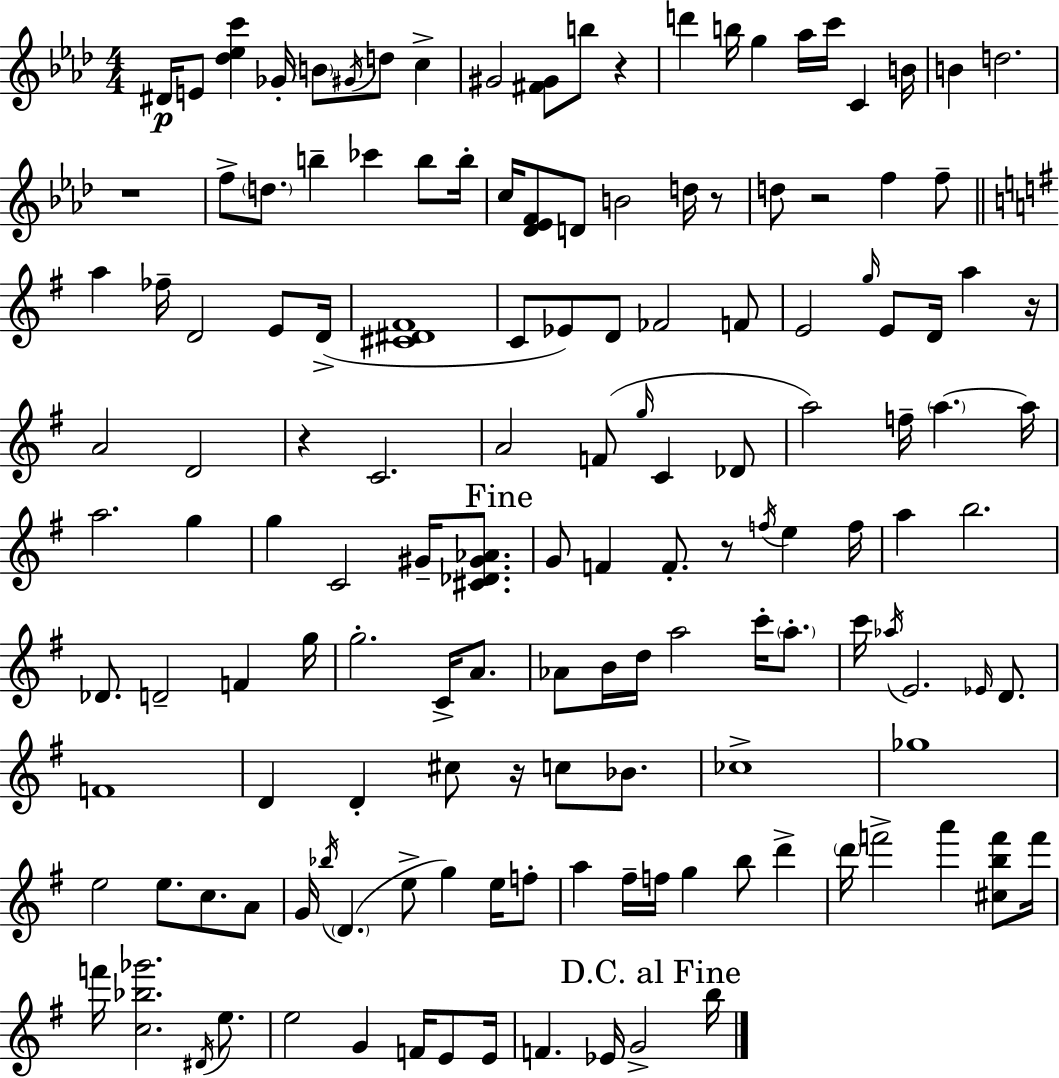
X:1
T:
M:4/4
L:1/8
K:Ab
!p!^D/2 =E [_d_ec']2 ._G/2 =B {/^G/2} =d !accent!c2 | ^G4 [^F^G] =b z2 | =d'2 =b/2 g2 a/2 c'/2 C2 =B/2 | =B2 =d6 |
z8 | !accent!f =d3/2 !tenuto!=b2 _c'2 =b .=b/2 | c/2 [DEF] =D =B4 =d/2 z | =d z4 f2 !tenuto!f ||
K:G
a2 !tenuto!_f/2 D4 E (!accent!D/2 | [^C^DF]8 | C _E) D _F4 =F | E4 {g/2} E D/2 a2 z/2 |
A4 D4 | z2 C6 | A4 (=F {g/2} C2 _D | a4) !tenuto!=f/2 a3- a/2 |
a6 g2 | g2 C4 !tenuto!^G/2 [^C_D^G_A]3/2 "^Fine"| G =F2 .=F3/2 z {/=f/2} e2 =f/2 | a2 b6 |
_D3/2 !tenuto!=D4 =F2 g/2 | .g6 !accent!C/2 A3/2 | _A B/2 d/2 =a4 .c'/2 .=a3/2 | c'/2 {/_a/2} E6 {_E/2} D3/2 |
=F8 | D2 .D2 ^c z/2 =c _B3/2 | !accent!_c8 | _g8 |
e4 e3/2 c3/2 A | G/2 {/_b/2} (D3 !accent!e g2) e/2 .=f | a2 !tenuto!f/2 =f/2 g2 b !accent!d'2 | d'/2 !accent!=f'4 a'2 [^cb=f'] =f'/2 |
=f'/2 [c_b_g']6 {/^D/2} e3/2 | e4 G2 =F/2 E E/2 | =F3 _E/2 !accent!G4 b/2 "^D.C. al Fine"|]